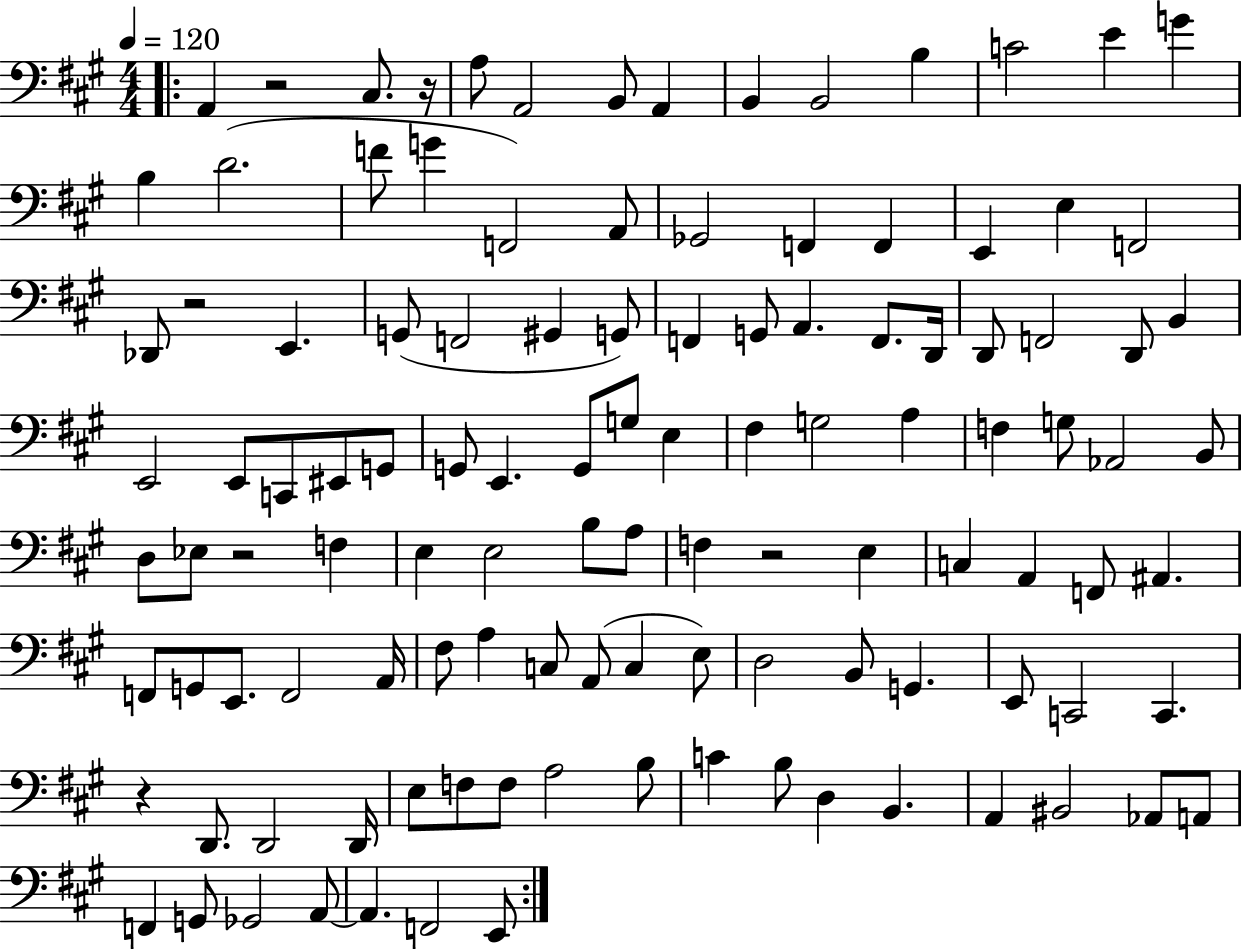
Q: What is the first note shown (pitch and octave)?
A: A2